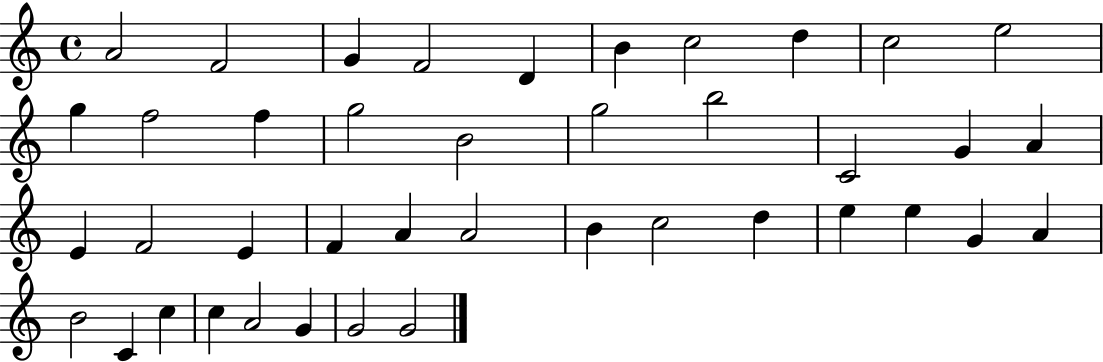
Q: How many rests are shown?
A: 0